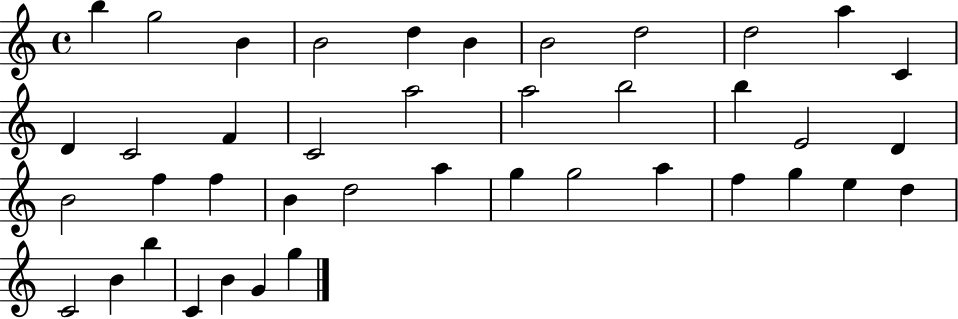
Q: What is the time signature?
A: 4/4